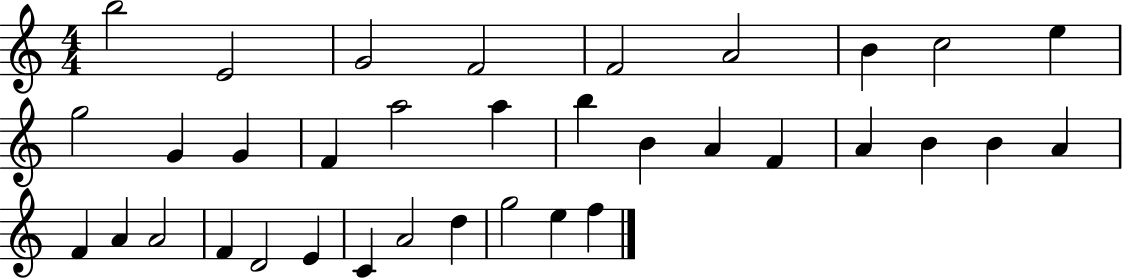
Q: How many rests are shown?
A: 0